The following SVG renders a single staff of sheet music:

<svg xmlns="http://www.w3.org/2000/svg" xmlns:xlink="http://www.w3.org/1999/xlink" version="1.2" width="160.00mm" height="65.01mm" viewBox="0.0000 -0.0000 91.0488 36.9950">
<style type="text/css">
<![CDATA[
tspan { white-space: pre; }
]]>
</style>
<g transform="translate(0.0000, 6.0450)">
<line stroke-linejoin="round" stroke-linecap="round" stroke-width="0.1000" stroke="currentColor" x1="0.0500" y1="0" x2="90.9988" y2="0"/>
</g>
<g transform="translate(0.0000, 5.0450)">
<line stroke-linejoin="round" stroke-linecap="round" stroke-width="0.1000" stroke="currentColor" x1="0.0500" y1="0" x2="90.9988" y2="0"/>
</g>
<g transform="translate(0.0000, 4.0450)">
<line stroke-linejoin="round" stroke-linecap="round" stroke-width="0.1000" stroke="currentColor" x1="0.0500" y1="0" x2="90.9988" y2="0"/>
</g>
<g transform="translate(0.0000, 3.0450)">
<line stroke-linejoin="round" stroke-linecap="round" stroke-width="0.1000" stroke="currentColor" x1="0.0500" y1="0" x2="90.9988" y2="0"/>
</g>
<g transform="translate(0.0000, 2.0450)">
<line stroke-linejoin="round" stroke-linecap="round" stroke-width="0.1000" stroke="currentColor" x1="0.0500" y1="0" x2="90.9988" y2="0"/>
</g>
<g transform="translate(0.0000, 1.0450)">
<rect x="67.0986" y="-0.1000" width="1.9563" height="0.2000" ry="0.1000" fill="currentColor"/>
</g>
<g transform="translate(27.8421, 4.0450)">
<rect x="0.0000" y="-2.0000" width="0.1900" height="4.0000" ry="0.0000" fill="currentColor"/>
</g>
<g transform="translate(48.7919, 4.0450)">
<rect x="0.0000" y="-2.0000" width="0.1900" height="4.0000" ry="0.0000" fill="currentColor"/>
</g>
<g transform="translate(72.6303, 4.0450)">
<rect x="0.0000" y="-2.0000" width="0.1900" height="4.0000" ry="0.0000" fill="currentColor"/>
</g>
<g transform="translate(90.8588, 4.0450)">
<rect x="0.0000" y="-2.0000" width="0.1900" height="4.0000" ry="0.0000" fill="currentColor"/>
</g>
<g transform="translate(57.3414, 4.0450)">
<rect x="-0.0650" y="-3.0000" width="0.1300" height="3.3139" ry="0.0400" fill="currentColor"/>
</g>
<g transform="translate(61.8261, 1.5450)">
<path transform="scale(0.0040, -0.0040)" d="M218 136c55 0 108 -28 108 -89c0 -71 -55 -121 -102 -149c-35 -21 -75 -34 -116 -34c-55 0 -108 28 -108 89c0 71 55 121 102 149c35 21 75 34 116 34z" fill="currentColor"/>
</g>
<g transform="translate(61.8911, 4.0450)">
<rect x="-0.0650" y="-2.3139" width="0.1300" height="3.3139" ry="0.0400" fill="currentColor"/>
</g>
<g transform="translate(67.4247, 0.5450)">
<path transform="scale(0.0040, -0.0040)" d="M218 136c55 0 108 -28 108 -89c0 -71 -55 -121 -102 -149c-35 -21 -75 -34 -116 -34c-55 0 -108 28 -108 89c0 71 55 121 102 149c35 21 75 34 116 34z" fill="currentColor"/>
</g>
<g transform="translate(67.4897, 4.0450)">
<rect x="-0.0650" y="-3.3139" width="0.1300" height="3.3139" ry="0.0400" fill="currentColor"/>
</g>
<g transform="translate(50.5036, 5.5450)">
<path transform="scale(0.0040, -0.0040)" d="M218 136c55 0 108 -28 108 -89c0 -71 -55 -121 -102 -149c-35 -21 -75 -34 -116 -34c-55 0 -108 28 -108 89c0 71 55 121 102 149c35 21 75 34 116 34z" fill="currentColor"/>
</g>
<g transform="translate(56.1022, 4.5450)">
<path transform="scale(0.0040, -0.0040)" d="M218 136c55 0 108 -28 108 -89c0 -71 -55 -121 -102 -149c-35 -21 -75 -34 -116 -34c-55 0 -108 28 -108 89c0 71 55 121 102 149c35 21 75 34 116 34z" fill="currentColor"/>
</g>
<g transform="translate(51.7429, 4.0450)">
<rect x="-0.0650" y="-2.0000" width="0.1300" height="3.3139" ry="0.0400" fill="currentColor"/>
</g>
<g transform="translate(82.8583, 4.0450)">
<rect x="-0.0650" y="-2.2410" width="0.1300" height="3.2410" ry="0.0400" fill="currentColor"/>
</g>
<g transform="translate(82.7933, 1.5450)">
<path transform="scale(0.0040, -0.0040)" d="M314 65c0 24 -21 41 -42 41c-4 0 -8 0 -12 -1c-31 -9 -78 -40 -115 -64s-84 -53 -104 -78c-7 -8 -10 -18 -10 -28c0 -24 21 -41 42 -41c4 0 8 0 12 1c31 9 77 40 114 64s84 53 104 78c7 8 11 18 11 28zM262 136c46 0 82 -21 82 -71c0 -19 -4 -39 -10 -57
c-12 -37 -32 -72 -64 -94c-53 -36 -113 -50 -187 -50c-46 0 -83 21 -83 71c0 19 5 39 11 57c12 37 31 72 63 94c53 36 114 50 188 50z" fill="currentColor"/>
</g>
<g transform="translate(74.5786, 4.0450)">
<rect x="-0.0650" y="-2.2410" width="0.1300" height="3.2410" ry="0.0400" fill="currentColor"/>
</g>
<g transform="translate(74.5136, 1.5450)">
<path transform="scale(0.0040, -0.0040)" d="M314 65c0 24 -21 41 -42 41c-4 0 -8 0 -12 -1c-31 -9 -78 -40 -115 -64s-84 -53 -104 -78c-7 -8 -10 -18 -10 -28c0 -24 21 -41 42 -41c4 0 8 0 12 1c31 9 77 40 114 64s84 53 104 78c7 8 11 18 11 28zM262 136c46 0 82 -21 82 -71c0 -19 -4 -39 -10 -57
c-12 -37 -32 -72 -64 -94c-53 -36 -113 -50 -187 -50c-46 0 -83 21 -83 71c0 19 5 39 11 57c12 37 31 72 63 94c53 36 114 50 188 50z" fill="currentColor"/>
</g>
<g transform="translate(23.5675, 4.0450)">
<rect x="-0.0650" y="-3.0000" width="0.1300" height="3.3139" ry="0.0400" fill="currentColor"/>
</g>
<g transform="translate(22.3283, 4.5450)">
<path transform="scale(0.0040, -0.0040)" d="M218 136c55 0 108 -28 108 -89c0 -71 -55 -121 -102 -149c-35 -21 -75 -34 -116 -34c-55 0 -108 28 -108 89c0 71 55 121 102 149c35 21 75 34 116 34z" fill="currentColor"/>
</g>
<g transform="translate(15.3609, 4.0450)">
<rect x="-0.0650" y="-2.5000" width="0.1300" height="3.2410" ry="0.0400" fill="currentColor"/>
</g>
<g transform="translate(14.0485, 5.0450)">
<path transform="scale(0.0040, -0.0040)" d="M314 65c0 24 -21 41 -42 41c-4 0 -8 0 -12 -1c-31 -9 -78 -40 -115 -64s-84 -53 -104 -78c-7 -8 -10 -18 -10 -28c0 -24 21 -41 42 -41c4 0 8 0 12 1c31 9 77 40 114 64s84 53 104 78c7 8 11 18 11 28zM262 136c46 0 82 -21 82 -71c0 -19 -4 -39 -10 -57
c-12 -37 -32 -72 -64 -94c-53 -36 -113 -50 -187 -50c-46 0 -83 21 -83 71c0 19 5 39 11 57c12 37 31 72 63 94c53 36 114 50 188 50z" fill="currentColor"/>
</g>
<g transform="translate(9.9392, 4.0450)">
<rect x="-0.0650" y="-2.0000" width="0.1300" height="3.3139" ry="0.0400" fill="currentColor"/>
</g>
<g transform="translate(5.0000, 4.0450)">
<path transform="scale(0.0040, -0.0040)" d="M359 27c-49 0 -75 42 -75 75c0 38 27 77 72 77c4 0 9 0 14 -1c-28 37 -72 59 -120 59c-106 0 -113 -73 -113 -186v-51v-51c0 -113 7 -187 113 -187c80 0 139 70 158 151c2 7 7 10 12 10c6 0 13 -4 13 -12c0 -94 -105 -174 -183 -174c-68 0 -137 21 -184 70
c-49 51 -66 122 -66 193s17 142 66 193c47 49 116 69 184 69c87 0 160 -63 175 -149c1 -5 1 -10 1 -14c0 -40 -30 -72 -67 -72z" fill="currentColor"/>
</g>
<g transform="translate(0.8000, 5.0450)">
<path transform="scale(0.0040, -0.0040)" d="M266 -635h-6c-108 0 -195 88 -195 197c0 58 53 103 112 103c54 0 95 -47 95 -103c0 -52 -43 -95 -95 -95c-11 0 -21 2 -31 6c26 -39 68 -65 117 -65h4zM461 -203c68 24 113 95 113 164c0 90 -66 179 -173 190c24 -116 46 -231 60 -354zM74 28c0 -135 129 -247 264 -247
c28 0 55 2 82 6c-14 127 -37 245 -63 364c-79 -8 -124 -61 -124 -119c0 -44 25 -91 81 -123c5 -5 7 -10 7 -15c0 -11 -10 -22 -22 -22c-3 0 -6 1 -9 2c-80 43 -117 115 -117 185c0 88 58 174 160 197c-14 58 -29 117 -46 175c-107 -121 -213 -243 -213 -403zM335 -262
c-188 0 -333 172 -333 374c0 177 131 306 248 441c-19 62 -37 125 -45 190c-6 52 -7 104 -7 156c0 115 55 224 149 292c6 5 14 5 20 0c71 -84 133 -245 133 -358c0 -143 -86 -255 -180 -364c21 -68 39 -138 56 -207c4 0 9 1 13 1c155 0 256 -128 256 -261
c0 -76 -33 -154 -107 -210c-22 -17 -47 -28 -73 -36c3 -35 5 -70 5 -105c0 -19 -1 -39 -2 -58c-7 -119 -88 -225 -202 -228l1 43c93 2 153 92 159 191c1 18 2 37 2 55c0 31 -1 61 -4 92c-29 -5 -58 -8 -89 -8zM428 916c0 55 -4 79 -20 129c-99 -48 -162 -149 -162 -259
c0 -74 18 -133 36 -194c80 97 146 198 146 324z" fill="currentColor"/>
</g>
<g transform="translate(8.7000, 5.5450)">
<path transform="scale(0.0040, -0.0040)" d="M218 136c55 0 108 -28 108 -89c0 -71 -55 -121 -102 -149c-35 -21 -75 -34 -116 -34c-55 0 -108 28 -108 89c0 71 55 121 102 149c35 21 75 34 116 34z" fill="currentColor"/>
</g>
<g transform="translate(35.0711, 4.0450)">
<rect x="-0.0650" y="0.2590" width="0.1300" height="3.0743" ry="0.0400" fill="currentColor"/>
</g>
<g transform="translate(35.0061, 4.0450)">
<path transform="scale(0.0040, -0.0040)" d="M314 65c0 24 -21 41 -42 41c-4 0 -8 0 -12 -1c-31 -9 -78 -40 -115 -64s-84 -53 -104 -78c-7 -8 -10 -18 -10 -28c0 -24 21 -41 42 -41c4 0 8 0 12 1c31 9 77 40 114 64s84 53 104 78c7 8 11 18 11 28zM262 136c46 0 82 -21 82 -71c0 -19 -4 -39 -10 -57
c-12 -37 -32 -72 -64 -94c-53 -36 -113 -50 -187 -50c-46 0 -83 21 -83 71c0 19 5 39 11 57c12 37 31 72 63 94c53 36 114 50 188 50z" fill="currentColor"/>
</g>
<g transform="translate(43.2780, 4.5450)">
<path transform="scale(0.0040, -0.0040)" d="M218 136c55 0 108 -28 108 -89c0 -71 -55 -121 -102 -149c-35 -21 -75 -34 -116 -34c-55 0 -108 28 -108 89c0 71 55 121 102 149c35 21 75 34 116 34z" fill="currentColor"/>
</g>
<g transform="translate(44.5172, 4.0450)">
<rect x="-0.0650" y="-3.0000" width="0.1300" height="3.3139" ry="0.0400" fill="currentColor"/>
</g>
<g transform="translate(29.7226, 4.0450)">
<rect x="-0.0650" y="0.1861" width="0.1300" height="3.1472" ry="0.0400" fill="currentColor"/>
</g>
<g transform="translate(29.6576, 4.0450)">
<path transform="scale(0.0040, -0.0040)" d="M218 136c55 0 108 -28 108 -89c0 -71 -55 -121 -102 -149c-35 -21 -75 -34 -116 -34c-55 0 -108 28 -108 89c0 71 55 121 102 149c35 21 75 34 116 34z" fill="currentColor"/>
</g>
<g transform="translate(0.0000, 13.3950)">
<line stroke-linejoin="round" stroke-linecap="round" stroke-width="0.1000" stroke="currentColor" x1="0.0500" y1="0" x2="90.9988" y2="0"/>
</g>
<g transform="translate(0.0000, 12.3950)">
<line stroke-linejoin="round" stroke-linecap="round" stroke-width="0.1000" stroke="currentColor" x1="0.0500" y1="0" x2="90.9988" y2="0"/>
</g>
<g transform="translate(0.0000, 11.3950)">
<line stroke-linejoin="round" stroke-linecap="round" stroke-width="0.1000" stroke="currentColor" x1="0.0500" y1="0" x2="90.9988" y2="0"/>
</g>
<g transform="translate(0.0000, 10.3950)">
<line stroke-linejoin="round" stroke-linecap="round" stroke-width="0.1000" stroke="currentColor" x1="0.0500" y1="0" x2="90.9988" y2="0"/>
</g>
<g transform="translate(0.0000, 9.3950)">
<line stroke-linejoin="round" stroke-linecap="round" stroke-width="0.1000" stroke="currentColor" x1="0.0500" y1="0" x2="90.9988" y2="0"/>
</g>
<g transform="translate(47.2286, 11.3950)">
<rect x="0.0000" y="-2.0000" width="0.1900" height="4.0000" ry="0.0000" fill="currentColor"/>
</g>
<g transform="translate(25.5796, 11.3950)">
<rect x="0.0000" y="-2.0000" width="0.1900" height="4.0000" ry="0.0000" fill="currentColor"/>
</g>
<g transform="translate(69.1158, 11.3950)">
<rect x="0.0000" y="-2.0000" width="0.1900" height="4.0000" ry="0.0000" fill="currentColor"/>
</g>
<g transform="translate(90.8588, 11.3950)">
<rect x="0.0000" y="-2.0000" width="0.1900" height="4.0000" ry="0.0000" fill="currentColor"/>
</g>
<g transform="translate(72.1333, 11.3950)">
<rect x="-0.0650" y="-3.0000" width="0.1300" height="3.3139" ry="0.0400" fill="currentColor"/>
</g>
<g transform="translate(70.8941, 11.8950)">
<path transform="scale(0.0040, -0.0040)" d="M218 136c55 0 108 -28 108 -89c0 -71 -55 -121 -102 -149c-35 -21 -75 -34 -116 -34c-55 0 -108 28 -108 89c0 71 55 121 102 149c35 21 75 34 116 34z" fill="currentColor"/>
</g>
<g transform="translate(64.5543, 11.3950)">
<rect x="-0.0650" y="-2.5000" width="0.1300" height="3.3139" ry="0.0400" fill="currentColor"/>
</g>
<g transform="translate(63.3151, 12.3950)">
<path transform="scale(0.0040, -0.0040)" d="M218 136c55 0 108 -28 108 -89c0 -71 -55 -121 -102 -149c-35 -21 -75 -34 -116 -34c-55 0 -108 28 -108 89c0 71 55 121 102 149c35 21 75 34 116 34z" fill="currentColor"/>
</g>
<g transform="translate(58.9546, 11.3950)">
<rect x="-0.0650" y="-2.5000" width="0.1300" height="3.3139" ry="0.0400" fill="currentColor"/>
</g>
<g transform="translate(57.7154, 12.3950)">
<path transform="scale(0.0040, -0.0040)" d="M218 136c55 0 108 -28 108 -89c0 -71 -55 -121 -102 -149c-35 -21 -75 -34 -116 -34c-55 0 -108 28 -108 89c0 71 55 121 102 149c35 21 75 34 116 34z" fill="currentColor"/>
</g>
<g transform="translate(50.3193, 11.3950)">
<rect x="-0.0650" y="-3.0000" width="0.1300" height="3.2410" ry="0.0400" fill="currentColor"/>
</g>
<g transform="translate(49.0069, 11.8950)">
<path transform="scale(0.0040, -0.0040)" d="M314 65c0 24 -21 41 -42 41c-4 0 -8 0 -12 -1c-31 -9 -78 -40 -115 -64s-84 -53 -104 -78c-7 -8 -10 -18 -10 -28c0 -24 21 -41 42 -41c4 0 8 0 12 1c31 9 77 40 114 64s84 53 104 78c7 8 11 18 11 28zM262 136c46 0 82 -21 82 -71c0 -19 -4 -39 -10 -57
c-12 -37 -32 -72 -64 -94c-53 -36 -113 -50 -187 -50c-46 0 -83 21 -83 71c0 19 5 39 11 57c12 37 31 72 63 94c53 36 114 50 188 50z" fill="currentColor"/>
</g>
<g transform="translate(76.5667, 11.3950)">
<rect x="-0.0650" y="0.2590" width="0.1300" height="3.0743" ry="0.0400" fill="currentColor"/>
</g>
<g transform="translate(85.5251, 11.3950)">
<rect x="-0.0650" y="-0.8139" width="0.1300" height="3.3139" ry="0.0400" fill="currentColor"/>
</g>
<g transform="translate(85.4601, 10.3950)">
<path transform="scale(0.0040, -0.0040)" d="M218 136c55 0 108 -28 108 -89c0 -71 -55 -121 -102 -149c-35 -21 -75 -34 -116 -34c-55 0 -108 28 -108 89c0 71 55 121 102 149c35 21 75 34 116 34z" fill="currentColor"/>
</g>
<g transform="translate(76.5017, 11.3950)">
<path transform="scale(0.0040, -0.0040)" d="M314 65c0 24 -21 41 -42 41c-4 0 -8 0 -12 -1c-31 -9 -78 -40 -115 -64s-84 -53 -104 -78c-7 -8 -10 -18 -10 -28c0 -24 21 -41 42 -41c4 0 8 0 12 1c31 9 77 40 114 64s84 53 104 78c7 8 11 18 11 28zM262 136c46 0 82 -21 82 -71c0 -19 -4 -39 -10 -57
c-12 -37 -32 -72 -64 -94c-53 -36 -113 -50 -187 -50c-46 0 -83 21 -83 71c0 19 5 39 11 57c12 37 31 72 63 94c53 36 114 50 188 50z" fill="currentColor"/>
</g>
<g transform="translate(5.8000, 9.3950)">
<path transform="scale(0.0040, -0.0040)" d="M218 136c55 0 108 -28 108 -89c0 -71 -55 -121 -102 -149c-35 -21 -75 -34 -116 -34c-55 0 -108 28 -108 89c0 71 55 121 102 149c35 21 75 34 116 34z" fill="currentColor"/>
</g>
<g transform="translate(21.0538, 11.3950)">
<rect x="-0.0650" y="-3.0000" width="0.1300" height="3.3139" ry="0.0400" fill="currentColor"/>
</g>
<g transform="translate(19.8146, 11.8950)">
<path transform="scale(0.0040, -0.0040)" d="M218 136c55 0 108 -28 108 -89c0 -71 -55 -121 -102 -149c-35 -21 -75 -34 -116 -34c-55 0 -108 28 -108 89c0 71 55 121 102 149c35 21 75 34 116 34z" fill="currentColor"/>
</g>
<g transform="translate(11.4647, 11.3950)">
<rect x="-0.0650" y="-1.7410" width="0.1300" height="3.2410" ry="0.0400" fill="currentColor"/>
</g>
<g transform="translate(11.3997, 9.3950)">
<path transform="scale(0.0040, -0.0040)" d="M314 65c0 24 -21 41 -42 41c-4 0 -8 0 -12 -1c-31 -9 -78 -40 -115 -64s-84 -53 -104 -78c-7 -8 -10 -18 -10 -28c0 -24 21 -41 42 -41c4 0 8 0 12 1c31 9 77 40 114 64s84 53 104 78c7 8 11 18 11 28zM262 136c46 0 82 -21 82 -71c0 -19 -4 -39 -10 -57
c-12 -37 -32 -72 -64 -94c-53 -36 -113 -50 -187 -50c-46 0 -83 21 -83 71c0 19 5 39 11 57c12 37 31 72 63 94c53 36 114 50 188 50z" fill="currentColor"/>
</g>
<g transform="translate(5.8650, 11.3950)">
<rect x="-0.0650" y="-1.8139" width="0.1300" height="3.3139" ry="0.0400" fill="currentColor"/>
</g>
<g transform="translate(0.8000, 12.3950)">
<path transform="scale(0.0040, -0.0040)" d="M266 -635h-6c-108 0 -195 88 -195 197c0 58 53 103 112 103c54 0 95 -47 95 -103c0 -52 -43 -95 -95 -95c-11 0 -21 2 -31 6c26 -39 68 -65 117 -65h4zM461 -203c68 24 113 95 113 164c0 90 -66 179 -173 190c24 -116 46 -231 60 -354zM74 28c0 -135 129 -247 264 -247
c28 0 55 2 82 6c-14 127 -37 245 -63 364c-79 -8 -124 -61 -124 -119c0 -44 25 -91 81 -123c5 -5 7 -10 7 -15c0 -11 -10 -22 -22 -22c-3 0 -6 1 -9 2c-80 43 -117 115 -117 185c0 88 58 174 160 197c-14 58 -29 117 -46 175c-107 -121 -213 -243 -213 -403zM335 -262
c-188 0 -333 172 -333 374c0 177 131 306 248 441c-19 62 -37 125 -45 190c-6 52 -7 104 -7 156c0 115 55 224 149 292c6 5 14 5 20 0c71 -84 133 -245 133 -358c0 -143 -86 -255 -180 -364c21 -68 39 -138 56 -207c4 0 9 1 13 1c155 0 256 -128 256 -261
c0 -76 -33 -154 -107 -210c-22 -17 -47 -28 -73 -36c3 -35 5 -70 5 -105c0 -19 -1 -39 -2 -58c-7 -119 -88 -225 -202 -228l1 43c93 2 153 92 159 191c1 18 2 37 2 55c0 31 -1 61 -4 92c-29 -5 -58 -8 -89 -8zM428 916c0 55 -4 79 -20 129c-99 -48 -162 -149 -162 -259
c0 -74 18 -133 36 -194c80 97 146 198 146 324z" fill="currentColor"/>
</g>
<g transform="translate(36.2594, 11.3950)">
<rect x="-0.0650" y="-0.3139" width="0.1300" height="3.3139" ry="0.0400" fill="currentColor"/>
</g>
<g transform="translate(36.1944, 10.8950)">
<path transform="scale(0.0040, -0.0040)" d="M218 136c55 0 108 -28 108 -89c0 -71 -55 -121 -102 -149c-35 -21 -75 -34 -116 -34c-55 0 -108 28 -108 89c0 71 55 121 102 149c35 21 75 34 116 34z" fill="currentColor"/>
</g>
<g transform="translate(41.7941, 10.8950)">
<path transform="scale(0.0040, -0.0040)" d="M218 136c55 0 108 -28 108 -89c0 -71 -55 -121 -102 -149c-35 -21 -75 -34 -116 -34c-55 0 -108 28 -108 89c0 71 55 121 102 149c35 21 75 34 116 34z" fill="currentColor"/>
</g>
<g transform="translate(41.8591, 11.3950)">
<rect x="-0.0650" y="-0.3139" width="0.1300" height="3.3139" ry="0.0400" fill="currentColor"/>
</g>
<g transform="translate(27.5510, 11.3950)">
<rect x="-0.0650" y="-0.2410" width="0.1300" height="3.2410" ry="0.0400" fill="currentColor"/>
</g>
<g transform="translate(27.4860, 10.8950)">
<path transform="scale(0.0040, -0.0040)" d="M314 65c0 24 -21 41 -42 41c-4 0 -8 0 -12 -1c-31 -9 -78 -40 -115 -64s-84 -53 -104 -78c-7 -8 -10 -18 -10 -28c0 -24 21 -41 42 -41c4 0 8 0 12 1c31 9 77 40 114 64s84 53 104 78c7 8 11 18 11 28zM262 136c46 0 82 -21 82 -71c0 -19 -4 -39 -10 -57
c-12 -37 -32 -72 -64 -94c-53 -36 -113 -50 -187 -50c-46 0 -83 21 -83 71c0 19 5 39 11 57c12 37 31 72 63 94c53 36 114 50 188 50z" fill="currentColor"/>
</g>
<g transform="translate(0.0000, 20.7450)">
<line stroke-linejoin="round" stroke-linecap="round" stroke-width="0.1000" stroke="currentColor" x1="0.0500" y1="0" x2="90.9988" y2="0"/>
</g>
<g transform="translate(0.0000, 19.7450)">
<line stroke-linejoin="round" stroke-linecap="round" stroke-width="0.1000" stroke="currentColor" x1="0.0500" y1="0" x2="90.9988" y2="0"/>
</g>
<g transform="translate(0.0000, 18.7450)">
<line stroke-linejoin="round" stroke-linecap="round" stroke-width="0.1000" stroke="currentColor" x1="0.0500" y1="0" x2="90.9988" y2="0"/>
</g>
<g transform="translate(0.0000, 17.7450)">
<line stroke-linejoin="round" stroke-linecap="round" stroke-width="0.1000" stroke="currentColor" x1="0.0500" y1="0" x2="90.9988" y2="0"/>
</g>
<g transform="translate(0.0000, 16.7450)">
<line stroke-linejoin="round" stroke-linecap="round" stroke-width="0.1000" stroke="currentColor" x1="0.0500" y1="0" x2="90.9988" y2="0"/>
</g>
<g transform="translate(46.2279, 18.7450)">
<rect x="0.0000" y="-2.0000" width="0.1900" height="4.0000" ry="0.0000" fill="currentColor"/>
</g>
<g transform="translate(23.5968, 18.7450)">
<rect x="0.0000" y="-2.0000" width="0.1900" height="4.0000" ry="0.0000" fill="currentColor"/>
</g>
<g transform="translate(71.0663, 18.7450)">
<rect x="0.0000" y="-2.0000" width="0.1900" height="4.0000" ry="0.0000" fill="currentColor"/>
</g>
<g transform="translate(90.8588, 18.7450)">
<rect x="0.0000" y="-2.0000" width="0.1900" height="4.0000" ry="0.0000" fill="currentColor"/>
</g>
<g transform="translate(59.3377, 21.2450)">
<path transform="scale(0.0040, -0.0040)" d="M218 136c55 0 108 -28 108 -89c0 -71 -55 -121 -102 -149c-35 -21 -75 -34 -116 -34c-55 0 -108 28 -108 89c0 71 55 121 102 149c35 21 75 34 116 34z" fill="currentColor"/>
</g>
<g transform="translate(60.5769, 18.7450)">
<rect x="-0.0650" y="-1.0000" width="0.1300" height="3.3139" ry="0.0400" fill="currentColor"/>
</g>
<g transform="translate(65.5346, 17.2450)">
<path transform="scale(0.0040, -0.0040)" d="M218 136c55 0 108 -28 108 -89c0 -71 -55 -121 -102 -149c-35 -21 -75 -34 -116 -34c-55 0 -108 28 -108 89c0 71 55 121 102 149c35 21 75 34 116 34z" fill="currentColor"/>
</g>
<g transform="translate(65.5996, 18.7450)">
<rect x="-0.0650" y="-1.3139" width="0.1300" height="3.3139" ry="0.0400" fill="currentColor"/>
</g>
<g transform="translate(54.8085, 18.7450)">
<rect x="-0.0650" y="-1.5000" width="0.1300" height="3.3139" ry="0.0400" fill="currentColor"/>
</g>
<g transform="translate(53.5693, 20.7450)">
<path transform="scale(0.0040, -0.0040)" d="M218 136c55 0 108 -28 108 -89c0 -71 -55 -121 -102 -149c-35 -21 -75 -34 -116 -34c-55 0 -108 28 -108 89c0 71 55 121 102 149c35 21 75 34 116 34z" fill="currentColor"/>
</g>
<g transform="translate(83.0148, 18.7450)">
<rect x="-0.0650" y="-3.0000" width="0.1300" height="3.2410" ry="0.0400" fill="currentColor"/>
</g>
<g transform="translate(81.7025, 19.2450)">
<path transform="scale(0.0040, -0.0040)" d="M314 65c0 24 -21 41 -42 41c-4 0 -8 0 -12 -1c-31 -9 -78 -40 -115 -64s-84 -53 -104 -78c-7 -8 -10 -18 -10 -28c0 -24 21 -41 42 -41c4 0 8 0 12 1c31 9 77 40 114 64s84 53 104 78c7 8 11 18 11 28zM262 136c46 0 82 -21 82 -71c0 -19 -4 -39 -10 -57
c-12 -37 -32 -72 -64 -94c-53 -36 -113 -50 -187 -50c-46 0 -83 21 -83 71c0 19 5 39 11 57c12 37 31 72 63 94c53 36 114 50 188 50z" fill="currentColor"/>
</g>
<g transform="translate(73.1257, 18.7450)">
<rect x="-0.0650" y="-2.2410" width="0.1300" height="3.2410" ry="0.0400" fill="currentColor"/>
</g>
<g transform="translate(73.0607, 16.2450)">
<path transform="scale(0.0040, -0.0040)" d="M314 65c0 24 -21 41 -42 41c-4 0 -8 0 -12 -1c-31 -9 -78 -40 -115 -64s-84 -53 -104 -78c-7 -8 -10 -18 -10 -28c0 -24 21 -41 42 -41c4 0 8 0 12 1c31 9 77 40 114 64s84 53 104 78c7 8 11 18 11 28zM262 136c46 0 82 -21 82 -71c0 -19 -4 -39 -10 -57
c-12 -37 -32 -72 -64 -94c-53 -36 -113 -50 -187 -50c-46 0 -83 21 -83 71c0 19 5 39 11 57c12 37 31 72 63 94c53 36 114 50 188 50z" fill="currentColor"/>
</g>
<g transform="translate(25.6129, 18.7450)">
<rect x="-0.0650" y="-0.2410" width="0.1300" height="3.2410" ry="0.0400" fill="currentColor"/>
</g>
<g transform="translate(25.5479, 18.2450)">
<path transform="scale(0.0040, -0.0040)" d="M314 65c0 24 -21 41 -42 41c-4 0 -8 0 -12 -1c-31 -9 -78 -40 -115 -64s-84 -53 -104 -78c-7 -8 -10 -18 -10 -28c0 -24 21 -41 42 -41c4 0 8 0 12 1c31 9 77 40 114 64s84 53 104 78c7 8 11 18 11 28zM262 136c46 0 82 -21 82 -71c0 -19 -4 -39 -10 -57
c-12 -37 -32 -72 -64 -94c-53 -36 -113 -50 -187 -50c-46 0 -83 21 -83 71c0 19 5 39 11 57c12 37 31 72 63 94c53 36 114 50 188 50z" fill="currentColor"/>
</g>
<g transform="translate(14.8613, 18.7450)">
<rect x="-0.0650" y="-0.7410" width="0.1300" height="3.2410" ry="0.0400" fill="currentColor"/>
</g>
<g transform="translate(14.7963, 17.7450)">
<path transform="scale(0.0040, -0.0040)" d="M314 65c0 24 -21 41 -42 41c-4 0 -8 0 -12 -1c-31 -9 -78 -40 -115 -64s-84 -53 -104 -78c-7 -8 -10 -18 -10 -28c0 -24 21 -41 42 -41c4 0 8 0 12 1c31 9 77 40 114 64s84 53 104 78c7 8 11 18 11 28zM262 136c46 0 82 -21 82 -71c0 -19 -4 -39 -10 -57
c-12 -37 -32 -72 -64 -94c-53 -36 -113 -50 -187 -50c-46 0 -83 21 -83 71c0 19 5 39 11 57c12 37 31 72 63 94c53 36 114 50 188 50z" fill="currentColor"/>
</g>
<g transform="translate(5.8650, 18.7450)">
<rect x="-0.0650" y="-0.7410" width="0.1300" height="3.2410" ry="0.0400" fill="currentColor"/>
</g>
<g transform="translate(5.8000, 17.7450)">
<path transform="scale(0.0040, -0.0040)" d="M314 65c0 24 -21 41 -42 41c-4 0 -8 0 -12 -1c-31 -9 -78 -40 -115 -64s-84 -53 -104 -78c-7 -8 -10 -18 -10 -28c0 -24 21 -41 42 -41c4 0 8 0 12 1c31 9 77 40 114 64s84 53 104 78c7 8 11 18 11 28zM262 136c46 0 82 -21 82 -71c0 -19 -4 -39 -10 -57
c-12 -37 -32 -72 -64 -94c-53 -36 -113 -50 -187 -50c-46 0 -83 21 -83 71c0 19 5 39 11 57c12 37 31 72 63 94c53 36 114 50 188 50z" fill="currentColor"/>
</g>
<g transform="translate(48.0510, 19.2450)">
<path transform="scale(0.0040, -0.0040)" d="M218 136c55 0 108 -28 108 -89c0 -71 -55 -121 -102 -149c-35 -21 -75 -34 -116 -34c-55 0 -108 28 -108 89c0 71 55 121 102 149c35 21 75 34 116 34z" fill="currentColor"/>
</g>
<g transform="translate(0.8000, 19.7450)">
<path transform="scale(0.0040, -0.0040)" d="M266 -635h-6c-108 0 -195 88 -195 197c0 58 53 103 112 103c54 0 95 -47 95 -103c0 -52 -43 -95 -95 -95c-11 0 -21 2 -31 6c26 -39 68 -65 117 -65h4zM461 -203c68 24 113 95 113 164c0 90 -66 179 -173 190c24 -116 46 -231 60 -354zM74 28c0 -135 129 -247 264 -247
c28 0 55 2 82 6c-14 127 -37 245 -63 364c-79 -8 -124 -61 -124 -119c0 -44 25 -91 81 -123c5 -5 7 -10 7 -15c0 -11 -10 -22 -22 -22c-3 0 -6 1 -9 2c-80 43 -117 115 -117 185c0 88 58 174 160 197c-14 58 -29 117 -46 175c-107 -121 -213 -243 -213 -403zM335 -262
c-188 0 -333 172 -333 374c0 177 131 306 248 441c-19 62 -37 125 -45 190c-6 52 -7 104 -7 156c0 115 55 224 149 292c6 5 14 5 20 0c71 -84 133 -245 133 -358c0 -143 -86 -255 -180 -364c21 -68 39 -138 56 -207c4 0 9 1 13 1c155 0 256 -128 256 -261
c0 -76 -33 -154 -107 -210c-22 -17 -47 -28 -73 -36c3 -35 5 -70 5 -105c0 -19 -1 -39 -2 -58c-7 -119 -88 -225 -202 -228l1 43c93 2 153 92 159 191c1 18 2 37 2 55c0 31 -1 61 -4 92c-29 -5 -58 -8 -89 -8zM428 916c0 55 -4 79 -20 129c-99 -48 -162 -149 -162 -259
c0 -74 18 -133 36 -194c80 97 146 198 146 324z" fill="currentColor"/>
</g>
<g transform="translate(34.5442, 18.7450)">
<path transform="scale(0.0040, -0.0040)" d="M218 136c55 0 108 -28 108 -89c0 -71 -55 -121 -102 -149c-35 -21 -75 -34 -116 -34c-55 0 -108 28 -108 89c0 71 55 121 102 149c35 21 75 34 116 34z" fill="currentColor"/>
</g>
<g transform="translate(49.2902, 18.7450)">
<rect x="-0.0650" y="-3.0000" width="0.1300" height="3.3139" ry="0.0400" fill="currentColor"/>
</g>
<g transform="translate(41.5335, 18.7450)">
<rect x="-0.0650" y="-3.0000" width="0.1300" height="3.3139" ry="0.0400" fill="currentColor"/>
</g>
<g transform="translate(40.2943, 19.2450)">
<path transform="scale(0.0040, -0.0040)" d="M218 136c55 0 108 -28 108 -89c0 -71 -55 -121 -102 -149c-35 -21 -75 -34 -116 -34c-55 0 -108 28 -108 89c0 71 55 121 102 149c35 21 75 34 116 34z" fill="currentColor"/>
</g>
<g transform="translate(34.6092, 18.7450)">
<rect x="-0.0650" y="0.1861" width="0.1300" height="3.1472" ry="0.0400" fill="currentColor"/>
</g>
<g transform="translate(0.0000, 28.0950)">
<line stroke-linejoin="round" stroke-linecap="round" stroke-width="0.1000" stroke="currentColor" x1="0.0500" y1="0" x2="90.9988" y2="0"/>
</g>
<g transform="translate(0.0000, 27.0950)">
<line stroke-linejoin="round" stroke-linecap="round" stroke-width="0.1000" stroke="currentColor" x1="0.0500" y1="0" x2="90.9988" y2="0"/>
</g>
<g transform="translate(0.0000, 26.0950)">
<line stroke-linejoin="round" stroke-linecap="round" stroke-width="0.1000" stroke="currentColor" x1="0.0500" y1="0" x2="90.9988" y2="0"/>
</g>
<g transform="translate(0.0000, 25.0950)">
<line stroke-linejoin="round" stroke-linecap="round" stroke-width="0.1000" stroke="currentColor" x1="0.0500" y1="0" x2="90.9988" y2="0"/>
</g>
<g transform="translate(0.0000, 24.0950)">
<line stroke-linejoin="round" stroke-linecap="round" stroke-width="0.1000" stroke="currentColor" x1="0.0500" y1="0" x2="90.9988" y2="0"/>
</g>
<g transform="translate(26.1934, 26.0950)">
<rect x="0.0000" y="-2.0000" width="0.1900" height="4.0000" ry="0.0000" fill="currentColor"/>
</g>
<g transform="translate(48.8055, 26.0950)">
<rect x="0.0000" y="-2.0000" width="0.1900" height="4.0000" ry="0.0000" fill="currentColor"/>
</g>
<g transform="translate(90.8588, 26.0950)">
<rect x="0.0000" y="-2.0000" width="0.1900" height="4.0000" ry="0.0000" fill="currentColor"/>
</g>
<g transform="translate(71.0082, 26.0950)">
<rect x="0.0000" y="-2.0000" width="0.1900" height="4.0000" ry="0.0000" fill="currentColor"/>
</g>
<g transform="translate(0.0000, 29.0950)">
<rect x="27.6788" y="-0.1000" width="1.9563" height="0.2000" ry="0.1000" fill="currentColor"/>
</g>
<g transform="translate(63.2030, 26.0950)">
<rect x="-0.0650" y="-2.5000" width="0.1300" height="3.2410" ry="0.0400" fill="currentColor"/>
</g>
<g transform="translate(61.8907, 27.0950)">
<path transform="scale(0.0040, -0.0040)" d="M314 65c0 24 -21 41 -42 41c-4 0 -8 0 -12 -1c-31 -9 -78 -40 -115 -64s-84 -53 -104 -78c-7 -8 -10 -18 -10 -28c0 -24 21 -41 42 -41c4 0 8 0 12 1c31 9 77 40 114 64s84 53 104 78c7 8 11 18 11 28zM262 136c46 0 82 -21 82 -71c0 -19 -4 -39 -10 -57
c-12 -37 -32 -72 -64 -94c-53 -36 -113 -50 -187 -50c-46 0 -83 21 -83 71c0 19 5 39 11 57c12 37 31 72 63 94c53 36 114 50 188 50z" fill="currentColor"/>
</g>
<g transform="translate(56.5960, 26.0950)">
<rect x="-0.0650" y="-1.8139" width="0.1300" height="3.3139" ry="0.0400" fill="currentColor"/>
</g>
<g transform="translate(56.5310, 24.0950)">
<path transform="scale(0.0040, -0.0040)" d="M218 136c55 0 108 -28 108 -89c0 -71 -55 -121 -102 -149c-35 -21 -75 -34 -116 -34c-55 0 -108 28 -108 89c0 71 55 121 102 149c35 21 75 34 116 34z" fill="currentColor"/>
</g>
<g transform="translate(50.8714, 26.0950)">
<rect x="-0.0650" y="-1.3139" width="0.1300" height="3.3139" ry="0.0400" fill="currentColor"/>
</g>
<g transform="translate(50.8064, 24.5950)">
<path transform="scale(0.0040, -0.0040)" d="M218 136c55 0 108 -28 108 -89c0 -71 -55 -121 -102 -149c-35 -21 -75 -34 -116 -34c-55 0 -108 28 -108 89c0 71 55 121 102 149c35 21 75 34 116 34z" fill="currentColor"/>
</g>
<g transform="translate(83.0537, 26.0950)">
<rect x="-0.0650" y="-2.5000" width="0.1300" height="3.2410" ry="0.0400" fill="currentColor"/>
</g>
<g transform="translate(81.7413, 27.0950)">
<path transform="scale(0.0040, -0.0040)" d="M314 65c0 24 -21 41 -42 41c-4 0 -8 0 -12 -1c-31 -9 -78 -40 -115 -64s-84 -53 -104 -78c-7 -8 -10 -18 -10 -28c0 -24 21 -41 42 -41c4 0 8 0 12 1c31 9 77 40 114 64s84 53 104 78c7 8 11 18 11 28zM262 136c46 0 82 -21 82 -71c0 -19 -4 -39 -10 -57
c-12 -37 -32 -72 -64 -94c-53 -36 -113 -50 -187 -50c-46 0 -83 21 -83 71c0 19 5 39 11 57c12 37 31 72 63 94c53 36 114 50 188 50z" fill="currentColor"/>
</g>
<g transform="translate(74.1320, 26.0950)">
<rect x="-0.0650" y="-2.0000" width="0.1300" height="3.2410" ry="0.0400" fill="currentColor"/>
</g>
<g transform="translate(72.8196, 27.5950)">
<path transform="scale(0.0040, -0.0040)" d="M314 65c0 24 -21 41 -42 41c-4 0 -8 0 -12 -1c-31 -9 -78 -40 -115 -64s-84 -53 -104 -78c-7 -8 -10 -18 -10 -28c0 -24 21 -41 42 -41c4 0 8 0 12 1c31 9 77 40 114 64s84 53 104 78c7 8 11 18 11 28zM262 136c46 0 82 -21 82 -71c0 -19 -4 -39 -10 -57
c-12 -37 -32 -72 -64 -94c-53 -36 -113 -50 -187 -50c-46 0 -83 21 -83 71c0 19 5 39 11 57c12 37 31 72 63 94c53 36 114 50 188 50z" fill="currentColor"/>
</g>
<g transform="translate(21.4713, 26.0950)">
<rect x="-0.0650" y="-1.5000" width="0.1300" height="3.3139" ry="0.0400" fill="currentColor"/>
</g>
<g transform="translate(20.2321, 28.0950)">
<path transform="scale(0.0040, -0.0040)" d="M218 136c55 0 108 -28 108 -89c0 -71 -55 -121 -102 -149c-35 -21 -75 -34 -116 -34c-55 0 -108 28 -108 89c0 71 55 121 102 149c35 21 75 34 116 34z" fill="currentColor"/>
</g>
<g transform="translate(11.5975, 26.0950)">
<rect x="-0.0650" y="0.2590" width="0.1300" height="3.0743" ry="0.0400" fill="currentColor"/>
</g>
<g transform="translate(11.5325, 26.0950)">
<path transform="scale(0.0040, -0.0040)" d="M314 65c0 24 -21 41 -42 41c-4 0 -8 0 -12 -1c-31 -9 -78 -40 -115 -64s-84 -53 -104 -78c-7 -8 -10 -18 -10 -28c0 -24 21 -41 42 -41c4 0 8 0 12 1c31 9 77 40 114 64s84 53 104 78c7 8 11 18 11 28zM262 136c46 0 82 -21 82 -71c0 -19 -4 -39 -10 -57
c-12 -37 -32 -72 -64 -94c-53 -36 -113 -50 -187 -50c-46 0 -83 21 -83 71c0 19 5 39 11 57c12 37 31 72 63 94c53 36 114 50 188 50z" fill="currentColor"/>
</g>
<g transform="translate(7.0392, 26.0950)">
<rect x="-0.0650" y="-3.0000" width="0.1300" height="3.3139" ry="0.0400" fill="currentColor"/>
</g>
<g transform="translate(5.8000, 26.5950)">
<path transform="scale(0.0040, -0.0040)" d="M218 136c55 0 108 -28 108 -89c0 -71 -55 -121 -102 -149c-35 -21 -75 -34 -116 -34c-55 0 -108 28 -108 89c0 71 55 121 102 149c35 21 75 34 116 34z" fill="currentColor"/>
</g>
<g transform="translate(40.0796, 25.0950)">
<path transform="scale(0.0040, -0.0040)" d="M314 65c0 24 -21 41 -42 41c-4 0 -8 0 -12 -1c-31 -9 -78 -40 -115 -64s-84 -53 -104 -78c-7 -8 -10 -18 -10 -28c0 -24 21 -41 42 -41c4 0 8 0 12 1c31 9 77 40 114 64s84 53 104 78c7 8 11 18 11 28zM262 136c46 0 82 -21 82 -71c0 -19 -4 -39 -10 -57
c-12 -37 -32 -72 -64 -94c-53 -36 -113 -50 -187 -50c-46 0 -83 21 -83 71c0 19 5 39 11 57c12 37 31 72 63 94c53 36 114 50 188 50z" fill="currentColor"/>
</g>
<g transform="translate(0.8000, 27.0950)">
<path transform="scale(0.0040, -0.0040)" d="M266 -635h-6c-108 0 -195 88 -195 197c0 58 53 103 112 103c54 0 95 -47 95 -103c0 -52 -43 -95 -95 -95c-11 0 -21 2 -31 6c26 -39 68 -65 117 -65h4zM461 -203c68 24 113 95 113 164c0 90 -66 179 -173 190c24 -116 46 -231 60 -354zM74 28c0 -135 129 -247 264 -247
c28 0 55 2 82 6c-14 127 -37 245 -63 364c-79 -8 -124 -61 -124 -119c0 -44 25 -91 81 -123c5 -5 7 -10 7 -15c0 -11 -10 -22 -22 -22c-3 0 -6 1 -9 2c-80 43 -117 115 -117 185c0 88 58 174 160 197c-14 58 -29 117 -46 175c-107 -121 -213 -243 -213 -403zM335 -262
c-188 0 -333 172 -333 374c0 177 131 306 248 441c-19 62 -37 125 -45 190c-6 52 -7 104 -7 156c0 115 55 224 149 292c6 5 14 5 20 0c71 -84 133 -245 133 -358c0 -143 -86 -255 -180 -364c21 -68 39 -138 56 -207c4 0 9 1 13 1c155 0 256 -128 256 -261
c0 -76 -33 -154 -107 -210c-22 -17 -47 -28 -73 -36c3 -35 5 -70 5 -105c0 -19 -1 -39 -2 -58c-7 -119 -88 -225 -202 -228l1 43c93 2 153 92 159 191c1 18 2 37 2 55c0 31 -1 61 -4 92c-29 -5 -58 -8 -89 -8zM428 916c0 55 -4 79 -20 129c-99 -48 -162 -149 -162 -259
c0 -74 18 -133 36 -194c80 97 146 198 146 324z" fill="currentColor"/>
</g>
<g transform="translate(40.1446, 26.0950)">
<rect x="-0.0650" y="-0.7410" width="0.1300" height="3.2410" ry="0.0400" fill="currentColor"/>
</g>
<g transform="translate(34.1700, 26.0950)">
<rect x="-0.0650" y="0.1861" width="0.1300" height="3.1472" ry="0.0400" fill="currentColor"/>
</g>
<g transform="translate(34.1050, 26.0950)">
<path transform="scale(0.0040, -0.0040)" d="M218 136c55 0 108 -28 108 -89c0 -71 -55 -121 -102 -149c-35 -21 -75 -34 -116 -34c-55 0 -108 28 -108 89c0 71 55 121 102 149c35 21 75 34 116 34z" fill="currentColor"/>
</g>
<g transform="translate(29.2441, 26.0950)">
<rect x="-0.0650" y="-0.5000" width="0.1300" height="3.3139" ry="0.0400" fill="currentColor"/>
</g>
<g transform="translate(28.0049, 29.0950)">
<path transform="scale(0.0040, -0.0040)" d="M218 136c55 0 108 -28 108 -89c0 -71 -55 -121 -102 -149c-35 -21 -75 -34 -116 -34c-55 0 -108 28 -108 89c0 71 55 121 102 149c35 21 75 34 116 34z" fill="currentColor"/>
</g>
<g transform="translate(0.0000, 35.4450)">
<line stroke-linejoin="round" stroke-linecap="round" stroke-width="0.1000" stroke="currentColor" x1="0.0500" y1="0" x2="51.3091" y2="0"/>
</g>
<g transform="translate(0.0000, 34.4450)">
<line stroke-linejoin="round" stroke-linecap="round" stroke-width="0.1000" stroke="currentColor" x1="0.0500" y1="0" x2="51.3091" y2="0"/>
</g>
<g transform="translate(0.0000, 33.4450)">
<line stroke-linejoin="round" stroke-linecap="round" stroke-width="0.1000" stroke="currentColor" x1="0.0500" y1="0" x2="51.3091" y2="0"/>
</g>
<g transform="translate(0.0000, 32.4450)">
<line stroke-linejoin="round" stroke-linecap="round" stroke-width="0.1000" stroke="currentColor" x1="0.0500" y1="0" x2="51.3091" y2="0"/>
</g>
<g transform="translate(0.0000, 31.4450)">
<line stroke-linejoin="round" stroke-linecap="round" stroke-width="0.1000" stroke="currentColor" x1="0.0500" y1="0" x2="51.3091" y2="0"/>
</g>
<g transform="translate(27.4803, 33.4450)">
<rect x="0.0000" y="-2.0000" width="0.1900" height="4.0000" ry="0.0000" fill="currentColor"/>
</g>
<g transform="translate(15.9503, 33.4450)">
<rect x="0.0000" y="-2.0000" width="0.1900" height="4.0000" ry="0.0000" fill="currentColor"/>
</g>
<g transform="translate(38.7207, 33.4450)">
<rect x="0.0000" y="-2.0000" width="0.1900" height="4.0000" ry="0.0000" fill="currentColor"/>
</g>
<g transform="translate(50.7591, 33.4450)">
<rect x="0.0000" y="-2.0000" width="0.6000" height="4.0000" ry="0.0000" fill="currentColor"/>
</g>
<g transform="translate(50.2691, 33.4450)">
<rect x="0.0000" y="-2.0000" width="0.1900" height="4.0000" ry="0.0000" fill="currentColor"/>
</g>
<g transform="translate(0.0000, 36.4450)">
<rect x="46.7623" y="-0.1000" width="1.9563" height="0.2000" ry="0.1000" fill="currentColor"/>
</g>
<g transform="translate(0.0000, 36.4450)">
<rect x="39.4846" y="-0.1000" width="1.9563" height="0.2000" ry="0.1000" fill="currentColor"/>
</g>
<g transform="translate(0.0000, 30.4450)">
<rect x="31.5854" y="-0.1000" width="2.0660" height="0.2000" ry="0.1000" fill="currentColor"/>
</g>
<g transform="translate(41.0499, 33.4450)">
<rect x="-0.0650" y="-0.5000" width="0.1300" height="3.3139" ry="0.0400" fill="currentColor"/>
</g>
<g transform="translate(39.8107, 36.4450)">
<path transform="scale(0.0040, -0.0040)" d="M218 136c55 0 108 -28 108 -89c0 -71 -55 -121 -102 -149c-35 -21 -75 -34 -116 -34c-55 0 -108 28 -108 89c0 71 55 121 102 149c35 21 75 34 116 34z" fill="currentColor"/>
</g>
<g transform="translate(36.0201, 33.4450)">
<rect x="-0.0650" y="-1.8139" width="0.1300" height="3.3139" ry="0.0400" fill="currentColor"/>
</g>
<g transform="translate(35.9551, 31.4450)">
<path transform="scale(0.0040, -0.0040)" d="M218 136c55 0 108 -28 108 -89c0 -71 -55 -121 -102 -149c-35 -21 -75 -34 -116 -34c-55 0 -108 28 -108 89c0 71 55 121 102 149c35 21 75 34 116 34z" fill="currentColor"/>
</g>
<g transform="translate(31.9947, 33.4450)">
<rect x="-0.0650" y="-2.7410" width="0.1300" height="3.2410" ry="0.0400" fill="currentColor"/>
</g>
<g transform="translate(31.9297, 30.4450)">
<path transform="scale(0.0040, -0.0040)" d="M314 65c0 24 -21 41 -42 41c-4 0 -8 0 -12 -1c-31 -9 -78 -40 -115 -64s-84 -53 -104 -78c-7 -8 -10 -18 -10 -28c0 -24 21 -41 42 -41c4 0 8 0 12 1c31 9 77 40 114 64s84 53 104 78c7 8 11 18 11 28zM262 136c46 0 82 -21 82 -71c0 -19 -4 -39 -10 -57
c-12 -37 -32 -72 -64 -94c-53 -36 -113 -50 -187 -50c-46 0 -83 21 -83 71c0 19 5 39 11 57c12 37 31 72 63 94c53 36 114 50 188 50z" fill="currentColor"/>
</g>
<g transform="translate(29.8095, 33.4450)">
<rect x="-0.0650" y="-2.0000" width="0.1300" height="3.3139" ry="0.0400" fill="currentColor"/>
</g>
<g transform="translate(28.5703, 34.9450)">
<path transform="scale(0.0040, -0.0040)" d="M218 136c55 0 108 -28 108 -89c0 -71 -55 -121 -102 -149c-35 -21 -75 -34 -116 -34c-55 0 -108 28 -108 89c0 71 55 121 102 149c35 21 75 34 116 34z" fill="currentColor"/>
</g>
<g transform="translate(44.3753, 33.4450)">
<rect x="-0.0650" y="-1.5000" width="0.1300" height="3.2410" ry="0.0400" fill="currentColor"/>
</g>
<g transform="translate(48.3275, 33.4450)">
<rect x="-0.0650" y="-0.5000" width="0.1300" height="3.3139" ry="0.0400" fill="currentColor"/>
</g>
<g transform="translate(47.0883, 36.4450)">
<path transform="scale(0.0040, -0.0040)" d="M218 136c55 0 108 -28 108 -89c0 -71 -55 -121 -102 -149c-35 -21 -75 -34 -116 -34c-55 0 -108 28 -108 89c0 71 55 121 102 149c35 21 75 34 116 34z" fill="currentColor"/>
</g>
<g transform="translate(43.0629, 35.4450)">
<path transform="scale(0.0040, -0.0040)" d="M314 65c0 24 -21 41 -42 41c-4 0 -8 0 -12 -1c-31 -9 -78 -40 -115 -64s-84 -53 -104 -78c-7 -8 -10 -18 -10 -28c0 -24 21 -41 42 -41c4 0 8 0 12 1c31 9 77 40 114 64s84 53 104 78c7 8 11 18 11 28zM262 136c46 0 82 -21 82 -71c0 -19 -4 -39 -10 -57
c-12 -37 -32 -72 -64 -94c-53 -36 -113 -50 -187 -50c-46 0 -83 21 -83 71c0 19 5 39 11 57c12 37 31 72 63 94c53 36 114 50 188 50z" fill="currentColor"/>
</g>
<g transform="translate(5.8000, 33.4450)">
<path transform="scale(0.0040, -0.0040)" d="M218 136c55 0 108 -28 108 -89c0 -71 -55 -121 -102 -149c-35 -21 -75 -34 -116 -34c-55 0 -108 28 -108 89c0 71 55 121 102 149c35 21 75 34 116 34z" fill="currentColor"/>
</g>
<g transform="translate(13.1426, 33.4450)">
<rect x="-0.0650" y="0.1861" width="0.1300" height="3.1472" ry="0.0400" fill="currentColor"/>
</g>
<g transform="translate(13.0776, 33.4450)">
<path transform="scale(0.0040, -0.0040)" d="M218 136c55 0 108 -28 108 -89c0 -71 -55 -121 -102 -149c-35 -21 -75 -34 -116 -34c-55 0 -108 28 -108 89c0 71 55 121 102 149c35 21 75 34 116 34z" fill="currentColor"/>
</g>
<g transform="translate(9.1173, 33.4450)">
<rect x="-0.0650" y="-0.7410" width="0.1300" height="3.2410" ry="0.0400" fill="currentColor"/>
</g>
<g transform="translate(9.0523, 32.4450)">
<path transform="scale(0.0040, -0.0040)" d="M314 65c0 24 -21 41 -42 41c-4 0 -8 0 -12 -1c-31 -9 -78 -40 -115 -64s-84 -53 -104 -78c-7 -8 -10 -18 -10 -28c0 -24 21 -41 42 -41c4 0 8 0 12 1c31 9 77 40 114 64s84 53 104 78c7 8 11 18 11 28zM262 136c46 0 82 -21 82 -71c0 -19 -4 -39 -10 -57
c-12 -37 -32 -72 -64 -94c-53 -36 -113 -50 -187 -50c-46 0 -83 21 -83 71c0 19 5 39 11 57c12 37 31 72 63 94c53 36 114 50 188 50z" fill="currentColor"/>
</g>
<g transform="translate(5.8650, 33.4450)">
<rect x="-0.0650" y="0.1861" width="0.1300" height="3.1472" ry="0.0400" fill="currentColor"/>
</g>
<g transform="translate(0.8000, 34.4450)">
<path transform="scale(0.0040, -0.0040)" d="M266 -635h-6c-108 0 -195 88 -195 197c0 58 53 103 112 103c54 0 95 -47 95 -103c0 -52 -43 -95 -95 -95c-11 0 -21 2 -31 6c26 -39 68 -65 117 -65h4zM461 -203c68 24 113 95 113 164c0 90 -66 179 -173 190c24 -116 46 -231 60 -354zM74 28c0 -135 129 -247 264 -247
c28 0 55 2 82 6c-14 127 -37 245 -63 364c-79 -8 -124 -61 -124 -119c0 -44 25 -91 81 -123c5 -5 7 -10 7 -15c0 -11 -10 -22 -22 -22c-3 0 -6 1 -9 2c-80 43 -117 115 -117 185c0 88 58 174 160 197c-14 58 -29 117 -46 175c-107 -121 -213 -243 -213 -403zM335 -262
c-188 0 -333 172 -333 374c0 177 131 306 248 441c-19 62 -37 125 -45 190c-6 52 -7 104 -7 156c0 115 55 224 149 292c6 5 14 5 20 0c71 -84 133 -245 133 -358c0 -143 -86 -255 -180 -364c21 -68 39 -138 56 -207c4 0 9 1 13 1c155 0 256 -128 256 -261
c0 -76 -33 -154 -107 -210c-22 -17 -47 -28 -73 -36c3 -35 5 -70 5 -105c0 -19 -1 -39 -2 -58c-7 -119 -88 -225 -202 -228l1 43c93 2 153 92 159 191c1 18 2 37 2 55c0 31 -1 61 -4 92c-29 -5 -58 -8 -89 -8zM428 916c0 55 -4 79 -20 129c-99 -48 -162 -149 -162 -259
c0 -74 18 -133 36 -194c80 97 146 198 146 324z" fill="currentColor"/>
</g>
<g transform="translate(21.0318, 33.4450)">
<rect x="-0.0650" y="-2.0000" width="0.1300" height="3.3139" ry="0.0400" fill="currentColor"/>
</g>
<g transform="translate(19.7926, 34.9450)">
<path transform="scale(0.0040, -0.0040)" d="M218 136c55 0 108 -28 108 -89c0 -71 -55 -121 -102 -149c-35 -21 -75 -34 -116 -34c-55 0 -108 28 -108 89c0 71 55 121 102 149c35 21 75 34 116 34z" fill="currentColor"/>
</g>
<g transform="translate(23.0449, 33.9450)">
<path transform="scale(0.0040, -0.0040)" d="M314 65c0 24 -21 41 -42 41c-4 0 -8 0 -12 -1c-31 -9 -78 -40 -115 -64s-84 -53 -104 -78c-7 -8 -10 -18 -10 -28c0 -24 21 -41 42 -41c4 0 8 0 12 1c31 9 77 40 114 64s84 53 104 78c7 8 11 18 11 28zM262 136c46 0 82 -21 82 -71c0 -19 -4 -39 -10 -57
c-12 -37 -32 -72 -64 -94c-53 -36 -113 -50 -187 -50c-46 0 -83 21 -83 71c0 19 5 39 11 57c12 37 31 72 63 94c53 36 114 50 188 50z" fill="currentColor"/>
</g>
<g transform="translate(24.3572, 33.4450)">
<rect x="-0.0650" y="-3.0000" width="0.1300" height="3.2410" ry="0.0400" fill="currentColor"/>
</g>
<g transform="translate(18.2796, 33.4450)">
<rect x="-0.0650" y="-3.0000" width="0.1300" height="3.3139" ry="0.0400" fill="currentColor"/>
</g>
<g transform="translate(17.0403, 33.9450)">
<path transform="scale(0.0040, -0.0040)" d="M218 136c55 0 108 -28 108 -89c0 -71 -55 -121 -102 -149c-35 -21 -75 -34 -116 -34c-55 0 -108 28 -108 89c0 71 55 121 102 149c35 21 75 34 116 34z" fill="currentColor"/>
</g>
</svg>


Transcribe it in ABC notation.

X:1
T:
M:C
L:1/8
K:C
F2 G4 A2 | B2 B4 A2 | F2 A2 g2 b2 | g4 g4 |
f2 f4 A2 | c4 c2 c2 | A4 G2 G2 | A2 B4 d2 |
d4 d4 | c4 B2 A2 | A2 E2 D2 e2 | g4 A4 |
A2 B4 E2 | C2 B2 d4 | e2 f2 G4 | F4 G4 |
B2 d4 B2 | A2 F2 A4 | F2 a4 f2 | C2 E4 C2 |]